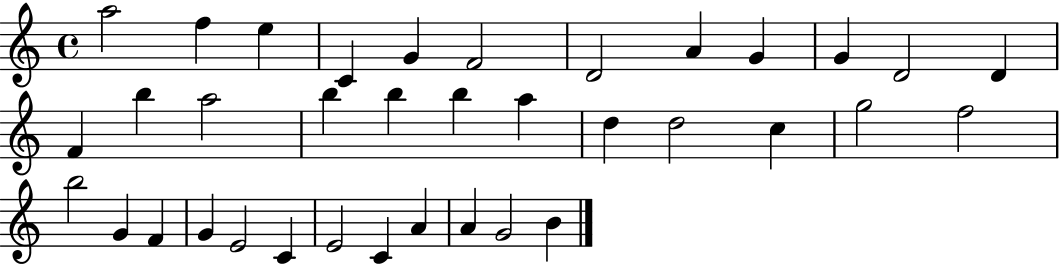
{
  \clef treble
  \time 4/4
  \defaultTimeSignature
  \key c \major
  a''2 f''4 e''4 | c'4 g'4 f'2 | d'2 a'4 g'4 | g'4 d'2 d'4 | \break f'4 b''4 a''2 | b''4 b''4 b''4 a''4 | d''4 d''2 c''4 | g''2 f''2 | \break b''2 g'4 f'4 | g'4 e'2 c'4 | e'2 c'4 a'4 | a'4 g'2 b'4 | \break \bar "|."
}